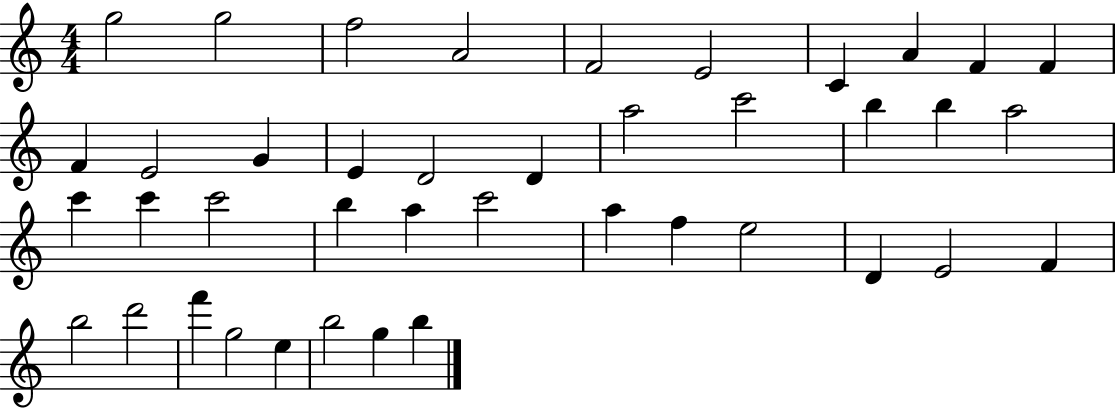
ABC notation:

X:1
T:
M:4/4
L:1/8
K:C
g4 g4 | f4 A4 | F4 E4 | C2 A2 F2 F2 |
F2 E4 G2 | E2 D4 D2 | a4 c'4 | b2 b2 a4 |
c'2 c'2 c'4 | b2 a2 c'4 | a2 f2 e4 | D2 E4 F2 |
b4 d'4 | f'2 g4 e2 | b4 g2 b2 |]